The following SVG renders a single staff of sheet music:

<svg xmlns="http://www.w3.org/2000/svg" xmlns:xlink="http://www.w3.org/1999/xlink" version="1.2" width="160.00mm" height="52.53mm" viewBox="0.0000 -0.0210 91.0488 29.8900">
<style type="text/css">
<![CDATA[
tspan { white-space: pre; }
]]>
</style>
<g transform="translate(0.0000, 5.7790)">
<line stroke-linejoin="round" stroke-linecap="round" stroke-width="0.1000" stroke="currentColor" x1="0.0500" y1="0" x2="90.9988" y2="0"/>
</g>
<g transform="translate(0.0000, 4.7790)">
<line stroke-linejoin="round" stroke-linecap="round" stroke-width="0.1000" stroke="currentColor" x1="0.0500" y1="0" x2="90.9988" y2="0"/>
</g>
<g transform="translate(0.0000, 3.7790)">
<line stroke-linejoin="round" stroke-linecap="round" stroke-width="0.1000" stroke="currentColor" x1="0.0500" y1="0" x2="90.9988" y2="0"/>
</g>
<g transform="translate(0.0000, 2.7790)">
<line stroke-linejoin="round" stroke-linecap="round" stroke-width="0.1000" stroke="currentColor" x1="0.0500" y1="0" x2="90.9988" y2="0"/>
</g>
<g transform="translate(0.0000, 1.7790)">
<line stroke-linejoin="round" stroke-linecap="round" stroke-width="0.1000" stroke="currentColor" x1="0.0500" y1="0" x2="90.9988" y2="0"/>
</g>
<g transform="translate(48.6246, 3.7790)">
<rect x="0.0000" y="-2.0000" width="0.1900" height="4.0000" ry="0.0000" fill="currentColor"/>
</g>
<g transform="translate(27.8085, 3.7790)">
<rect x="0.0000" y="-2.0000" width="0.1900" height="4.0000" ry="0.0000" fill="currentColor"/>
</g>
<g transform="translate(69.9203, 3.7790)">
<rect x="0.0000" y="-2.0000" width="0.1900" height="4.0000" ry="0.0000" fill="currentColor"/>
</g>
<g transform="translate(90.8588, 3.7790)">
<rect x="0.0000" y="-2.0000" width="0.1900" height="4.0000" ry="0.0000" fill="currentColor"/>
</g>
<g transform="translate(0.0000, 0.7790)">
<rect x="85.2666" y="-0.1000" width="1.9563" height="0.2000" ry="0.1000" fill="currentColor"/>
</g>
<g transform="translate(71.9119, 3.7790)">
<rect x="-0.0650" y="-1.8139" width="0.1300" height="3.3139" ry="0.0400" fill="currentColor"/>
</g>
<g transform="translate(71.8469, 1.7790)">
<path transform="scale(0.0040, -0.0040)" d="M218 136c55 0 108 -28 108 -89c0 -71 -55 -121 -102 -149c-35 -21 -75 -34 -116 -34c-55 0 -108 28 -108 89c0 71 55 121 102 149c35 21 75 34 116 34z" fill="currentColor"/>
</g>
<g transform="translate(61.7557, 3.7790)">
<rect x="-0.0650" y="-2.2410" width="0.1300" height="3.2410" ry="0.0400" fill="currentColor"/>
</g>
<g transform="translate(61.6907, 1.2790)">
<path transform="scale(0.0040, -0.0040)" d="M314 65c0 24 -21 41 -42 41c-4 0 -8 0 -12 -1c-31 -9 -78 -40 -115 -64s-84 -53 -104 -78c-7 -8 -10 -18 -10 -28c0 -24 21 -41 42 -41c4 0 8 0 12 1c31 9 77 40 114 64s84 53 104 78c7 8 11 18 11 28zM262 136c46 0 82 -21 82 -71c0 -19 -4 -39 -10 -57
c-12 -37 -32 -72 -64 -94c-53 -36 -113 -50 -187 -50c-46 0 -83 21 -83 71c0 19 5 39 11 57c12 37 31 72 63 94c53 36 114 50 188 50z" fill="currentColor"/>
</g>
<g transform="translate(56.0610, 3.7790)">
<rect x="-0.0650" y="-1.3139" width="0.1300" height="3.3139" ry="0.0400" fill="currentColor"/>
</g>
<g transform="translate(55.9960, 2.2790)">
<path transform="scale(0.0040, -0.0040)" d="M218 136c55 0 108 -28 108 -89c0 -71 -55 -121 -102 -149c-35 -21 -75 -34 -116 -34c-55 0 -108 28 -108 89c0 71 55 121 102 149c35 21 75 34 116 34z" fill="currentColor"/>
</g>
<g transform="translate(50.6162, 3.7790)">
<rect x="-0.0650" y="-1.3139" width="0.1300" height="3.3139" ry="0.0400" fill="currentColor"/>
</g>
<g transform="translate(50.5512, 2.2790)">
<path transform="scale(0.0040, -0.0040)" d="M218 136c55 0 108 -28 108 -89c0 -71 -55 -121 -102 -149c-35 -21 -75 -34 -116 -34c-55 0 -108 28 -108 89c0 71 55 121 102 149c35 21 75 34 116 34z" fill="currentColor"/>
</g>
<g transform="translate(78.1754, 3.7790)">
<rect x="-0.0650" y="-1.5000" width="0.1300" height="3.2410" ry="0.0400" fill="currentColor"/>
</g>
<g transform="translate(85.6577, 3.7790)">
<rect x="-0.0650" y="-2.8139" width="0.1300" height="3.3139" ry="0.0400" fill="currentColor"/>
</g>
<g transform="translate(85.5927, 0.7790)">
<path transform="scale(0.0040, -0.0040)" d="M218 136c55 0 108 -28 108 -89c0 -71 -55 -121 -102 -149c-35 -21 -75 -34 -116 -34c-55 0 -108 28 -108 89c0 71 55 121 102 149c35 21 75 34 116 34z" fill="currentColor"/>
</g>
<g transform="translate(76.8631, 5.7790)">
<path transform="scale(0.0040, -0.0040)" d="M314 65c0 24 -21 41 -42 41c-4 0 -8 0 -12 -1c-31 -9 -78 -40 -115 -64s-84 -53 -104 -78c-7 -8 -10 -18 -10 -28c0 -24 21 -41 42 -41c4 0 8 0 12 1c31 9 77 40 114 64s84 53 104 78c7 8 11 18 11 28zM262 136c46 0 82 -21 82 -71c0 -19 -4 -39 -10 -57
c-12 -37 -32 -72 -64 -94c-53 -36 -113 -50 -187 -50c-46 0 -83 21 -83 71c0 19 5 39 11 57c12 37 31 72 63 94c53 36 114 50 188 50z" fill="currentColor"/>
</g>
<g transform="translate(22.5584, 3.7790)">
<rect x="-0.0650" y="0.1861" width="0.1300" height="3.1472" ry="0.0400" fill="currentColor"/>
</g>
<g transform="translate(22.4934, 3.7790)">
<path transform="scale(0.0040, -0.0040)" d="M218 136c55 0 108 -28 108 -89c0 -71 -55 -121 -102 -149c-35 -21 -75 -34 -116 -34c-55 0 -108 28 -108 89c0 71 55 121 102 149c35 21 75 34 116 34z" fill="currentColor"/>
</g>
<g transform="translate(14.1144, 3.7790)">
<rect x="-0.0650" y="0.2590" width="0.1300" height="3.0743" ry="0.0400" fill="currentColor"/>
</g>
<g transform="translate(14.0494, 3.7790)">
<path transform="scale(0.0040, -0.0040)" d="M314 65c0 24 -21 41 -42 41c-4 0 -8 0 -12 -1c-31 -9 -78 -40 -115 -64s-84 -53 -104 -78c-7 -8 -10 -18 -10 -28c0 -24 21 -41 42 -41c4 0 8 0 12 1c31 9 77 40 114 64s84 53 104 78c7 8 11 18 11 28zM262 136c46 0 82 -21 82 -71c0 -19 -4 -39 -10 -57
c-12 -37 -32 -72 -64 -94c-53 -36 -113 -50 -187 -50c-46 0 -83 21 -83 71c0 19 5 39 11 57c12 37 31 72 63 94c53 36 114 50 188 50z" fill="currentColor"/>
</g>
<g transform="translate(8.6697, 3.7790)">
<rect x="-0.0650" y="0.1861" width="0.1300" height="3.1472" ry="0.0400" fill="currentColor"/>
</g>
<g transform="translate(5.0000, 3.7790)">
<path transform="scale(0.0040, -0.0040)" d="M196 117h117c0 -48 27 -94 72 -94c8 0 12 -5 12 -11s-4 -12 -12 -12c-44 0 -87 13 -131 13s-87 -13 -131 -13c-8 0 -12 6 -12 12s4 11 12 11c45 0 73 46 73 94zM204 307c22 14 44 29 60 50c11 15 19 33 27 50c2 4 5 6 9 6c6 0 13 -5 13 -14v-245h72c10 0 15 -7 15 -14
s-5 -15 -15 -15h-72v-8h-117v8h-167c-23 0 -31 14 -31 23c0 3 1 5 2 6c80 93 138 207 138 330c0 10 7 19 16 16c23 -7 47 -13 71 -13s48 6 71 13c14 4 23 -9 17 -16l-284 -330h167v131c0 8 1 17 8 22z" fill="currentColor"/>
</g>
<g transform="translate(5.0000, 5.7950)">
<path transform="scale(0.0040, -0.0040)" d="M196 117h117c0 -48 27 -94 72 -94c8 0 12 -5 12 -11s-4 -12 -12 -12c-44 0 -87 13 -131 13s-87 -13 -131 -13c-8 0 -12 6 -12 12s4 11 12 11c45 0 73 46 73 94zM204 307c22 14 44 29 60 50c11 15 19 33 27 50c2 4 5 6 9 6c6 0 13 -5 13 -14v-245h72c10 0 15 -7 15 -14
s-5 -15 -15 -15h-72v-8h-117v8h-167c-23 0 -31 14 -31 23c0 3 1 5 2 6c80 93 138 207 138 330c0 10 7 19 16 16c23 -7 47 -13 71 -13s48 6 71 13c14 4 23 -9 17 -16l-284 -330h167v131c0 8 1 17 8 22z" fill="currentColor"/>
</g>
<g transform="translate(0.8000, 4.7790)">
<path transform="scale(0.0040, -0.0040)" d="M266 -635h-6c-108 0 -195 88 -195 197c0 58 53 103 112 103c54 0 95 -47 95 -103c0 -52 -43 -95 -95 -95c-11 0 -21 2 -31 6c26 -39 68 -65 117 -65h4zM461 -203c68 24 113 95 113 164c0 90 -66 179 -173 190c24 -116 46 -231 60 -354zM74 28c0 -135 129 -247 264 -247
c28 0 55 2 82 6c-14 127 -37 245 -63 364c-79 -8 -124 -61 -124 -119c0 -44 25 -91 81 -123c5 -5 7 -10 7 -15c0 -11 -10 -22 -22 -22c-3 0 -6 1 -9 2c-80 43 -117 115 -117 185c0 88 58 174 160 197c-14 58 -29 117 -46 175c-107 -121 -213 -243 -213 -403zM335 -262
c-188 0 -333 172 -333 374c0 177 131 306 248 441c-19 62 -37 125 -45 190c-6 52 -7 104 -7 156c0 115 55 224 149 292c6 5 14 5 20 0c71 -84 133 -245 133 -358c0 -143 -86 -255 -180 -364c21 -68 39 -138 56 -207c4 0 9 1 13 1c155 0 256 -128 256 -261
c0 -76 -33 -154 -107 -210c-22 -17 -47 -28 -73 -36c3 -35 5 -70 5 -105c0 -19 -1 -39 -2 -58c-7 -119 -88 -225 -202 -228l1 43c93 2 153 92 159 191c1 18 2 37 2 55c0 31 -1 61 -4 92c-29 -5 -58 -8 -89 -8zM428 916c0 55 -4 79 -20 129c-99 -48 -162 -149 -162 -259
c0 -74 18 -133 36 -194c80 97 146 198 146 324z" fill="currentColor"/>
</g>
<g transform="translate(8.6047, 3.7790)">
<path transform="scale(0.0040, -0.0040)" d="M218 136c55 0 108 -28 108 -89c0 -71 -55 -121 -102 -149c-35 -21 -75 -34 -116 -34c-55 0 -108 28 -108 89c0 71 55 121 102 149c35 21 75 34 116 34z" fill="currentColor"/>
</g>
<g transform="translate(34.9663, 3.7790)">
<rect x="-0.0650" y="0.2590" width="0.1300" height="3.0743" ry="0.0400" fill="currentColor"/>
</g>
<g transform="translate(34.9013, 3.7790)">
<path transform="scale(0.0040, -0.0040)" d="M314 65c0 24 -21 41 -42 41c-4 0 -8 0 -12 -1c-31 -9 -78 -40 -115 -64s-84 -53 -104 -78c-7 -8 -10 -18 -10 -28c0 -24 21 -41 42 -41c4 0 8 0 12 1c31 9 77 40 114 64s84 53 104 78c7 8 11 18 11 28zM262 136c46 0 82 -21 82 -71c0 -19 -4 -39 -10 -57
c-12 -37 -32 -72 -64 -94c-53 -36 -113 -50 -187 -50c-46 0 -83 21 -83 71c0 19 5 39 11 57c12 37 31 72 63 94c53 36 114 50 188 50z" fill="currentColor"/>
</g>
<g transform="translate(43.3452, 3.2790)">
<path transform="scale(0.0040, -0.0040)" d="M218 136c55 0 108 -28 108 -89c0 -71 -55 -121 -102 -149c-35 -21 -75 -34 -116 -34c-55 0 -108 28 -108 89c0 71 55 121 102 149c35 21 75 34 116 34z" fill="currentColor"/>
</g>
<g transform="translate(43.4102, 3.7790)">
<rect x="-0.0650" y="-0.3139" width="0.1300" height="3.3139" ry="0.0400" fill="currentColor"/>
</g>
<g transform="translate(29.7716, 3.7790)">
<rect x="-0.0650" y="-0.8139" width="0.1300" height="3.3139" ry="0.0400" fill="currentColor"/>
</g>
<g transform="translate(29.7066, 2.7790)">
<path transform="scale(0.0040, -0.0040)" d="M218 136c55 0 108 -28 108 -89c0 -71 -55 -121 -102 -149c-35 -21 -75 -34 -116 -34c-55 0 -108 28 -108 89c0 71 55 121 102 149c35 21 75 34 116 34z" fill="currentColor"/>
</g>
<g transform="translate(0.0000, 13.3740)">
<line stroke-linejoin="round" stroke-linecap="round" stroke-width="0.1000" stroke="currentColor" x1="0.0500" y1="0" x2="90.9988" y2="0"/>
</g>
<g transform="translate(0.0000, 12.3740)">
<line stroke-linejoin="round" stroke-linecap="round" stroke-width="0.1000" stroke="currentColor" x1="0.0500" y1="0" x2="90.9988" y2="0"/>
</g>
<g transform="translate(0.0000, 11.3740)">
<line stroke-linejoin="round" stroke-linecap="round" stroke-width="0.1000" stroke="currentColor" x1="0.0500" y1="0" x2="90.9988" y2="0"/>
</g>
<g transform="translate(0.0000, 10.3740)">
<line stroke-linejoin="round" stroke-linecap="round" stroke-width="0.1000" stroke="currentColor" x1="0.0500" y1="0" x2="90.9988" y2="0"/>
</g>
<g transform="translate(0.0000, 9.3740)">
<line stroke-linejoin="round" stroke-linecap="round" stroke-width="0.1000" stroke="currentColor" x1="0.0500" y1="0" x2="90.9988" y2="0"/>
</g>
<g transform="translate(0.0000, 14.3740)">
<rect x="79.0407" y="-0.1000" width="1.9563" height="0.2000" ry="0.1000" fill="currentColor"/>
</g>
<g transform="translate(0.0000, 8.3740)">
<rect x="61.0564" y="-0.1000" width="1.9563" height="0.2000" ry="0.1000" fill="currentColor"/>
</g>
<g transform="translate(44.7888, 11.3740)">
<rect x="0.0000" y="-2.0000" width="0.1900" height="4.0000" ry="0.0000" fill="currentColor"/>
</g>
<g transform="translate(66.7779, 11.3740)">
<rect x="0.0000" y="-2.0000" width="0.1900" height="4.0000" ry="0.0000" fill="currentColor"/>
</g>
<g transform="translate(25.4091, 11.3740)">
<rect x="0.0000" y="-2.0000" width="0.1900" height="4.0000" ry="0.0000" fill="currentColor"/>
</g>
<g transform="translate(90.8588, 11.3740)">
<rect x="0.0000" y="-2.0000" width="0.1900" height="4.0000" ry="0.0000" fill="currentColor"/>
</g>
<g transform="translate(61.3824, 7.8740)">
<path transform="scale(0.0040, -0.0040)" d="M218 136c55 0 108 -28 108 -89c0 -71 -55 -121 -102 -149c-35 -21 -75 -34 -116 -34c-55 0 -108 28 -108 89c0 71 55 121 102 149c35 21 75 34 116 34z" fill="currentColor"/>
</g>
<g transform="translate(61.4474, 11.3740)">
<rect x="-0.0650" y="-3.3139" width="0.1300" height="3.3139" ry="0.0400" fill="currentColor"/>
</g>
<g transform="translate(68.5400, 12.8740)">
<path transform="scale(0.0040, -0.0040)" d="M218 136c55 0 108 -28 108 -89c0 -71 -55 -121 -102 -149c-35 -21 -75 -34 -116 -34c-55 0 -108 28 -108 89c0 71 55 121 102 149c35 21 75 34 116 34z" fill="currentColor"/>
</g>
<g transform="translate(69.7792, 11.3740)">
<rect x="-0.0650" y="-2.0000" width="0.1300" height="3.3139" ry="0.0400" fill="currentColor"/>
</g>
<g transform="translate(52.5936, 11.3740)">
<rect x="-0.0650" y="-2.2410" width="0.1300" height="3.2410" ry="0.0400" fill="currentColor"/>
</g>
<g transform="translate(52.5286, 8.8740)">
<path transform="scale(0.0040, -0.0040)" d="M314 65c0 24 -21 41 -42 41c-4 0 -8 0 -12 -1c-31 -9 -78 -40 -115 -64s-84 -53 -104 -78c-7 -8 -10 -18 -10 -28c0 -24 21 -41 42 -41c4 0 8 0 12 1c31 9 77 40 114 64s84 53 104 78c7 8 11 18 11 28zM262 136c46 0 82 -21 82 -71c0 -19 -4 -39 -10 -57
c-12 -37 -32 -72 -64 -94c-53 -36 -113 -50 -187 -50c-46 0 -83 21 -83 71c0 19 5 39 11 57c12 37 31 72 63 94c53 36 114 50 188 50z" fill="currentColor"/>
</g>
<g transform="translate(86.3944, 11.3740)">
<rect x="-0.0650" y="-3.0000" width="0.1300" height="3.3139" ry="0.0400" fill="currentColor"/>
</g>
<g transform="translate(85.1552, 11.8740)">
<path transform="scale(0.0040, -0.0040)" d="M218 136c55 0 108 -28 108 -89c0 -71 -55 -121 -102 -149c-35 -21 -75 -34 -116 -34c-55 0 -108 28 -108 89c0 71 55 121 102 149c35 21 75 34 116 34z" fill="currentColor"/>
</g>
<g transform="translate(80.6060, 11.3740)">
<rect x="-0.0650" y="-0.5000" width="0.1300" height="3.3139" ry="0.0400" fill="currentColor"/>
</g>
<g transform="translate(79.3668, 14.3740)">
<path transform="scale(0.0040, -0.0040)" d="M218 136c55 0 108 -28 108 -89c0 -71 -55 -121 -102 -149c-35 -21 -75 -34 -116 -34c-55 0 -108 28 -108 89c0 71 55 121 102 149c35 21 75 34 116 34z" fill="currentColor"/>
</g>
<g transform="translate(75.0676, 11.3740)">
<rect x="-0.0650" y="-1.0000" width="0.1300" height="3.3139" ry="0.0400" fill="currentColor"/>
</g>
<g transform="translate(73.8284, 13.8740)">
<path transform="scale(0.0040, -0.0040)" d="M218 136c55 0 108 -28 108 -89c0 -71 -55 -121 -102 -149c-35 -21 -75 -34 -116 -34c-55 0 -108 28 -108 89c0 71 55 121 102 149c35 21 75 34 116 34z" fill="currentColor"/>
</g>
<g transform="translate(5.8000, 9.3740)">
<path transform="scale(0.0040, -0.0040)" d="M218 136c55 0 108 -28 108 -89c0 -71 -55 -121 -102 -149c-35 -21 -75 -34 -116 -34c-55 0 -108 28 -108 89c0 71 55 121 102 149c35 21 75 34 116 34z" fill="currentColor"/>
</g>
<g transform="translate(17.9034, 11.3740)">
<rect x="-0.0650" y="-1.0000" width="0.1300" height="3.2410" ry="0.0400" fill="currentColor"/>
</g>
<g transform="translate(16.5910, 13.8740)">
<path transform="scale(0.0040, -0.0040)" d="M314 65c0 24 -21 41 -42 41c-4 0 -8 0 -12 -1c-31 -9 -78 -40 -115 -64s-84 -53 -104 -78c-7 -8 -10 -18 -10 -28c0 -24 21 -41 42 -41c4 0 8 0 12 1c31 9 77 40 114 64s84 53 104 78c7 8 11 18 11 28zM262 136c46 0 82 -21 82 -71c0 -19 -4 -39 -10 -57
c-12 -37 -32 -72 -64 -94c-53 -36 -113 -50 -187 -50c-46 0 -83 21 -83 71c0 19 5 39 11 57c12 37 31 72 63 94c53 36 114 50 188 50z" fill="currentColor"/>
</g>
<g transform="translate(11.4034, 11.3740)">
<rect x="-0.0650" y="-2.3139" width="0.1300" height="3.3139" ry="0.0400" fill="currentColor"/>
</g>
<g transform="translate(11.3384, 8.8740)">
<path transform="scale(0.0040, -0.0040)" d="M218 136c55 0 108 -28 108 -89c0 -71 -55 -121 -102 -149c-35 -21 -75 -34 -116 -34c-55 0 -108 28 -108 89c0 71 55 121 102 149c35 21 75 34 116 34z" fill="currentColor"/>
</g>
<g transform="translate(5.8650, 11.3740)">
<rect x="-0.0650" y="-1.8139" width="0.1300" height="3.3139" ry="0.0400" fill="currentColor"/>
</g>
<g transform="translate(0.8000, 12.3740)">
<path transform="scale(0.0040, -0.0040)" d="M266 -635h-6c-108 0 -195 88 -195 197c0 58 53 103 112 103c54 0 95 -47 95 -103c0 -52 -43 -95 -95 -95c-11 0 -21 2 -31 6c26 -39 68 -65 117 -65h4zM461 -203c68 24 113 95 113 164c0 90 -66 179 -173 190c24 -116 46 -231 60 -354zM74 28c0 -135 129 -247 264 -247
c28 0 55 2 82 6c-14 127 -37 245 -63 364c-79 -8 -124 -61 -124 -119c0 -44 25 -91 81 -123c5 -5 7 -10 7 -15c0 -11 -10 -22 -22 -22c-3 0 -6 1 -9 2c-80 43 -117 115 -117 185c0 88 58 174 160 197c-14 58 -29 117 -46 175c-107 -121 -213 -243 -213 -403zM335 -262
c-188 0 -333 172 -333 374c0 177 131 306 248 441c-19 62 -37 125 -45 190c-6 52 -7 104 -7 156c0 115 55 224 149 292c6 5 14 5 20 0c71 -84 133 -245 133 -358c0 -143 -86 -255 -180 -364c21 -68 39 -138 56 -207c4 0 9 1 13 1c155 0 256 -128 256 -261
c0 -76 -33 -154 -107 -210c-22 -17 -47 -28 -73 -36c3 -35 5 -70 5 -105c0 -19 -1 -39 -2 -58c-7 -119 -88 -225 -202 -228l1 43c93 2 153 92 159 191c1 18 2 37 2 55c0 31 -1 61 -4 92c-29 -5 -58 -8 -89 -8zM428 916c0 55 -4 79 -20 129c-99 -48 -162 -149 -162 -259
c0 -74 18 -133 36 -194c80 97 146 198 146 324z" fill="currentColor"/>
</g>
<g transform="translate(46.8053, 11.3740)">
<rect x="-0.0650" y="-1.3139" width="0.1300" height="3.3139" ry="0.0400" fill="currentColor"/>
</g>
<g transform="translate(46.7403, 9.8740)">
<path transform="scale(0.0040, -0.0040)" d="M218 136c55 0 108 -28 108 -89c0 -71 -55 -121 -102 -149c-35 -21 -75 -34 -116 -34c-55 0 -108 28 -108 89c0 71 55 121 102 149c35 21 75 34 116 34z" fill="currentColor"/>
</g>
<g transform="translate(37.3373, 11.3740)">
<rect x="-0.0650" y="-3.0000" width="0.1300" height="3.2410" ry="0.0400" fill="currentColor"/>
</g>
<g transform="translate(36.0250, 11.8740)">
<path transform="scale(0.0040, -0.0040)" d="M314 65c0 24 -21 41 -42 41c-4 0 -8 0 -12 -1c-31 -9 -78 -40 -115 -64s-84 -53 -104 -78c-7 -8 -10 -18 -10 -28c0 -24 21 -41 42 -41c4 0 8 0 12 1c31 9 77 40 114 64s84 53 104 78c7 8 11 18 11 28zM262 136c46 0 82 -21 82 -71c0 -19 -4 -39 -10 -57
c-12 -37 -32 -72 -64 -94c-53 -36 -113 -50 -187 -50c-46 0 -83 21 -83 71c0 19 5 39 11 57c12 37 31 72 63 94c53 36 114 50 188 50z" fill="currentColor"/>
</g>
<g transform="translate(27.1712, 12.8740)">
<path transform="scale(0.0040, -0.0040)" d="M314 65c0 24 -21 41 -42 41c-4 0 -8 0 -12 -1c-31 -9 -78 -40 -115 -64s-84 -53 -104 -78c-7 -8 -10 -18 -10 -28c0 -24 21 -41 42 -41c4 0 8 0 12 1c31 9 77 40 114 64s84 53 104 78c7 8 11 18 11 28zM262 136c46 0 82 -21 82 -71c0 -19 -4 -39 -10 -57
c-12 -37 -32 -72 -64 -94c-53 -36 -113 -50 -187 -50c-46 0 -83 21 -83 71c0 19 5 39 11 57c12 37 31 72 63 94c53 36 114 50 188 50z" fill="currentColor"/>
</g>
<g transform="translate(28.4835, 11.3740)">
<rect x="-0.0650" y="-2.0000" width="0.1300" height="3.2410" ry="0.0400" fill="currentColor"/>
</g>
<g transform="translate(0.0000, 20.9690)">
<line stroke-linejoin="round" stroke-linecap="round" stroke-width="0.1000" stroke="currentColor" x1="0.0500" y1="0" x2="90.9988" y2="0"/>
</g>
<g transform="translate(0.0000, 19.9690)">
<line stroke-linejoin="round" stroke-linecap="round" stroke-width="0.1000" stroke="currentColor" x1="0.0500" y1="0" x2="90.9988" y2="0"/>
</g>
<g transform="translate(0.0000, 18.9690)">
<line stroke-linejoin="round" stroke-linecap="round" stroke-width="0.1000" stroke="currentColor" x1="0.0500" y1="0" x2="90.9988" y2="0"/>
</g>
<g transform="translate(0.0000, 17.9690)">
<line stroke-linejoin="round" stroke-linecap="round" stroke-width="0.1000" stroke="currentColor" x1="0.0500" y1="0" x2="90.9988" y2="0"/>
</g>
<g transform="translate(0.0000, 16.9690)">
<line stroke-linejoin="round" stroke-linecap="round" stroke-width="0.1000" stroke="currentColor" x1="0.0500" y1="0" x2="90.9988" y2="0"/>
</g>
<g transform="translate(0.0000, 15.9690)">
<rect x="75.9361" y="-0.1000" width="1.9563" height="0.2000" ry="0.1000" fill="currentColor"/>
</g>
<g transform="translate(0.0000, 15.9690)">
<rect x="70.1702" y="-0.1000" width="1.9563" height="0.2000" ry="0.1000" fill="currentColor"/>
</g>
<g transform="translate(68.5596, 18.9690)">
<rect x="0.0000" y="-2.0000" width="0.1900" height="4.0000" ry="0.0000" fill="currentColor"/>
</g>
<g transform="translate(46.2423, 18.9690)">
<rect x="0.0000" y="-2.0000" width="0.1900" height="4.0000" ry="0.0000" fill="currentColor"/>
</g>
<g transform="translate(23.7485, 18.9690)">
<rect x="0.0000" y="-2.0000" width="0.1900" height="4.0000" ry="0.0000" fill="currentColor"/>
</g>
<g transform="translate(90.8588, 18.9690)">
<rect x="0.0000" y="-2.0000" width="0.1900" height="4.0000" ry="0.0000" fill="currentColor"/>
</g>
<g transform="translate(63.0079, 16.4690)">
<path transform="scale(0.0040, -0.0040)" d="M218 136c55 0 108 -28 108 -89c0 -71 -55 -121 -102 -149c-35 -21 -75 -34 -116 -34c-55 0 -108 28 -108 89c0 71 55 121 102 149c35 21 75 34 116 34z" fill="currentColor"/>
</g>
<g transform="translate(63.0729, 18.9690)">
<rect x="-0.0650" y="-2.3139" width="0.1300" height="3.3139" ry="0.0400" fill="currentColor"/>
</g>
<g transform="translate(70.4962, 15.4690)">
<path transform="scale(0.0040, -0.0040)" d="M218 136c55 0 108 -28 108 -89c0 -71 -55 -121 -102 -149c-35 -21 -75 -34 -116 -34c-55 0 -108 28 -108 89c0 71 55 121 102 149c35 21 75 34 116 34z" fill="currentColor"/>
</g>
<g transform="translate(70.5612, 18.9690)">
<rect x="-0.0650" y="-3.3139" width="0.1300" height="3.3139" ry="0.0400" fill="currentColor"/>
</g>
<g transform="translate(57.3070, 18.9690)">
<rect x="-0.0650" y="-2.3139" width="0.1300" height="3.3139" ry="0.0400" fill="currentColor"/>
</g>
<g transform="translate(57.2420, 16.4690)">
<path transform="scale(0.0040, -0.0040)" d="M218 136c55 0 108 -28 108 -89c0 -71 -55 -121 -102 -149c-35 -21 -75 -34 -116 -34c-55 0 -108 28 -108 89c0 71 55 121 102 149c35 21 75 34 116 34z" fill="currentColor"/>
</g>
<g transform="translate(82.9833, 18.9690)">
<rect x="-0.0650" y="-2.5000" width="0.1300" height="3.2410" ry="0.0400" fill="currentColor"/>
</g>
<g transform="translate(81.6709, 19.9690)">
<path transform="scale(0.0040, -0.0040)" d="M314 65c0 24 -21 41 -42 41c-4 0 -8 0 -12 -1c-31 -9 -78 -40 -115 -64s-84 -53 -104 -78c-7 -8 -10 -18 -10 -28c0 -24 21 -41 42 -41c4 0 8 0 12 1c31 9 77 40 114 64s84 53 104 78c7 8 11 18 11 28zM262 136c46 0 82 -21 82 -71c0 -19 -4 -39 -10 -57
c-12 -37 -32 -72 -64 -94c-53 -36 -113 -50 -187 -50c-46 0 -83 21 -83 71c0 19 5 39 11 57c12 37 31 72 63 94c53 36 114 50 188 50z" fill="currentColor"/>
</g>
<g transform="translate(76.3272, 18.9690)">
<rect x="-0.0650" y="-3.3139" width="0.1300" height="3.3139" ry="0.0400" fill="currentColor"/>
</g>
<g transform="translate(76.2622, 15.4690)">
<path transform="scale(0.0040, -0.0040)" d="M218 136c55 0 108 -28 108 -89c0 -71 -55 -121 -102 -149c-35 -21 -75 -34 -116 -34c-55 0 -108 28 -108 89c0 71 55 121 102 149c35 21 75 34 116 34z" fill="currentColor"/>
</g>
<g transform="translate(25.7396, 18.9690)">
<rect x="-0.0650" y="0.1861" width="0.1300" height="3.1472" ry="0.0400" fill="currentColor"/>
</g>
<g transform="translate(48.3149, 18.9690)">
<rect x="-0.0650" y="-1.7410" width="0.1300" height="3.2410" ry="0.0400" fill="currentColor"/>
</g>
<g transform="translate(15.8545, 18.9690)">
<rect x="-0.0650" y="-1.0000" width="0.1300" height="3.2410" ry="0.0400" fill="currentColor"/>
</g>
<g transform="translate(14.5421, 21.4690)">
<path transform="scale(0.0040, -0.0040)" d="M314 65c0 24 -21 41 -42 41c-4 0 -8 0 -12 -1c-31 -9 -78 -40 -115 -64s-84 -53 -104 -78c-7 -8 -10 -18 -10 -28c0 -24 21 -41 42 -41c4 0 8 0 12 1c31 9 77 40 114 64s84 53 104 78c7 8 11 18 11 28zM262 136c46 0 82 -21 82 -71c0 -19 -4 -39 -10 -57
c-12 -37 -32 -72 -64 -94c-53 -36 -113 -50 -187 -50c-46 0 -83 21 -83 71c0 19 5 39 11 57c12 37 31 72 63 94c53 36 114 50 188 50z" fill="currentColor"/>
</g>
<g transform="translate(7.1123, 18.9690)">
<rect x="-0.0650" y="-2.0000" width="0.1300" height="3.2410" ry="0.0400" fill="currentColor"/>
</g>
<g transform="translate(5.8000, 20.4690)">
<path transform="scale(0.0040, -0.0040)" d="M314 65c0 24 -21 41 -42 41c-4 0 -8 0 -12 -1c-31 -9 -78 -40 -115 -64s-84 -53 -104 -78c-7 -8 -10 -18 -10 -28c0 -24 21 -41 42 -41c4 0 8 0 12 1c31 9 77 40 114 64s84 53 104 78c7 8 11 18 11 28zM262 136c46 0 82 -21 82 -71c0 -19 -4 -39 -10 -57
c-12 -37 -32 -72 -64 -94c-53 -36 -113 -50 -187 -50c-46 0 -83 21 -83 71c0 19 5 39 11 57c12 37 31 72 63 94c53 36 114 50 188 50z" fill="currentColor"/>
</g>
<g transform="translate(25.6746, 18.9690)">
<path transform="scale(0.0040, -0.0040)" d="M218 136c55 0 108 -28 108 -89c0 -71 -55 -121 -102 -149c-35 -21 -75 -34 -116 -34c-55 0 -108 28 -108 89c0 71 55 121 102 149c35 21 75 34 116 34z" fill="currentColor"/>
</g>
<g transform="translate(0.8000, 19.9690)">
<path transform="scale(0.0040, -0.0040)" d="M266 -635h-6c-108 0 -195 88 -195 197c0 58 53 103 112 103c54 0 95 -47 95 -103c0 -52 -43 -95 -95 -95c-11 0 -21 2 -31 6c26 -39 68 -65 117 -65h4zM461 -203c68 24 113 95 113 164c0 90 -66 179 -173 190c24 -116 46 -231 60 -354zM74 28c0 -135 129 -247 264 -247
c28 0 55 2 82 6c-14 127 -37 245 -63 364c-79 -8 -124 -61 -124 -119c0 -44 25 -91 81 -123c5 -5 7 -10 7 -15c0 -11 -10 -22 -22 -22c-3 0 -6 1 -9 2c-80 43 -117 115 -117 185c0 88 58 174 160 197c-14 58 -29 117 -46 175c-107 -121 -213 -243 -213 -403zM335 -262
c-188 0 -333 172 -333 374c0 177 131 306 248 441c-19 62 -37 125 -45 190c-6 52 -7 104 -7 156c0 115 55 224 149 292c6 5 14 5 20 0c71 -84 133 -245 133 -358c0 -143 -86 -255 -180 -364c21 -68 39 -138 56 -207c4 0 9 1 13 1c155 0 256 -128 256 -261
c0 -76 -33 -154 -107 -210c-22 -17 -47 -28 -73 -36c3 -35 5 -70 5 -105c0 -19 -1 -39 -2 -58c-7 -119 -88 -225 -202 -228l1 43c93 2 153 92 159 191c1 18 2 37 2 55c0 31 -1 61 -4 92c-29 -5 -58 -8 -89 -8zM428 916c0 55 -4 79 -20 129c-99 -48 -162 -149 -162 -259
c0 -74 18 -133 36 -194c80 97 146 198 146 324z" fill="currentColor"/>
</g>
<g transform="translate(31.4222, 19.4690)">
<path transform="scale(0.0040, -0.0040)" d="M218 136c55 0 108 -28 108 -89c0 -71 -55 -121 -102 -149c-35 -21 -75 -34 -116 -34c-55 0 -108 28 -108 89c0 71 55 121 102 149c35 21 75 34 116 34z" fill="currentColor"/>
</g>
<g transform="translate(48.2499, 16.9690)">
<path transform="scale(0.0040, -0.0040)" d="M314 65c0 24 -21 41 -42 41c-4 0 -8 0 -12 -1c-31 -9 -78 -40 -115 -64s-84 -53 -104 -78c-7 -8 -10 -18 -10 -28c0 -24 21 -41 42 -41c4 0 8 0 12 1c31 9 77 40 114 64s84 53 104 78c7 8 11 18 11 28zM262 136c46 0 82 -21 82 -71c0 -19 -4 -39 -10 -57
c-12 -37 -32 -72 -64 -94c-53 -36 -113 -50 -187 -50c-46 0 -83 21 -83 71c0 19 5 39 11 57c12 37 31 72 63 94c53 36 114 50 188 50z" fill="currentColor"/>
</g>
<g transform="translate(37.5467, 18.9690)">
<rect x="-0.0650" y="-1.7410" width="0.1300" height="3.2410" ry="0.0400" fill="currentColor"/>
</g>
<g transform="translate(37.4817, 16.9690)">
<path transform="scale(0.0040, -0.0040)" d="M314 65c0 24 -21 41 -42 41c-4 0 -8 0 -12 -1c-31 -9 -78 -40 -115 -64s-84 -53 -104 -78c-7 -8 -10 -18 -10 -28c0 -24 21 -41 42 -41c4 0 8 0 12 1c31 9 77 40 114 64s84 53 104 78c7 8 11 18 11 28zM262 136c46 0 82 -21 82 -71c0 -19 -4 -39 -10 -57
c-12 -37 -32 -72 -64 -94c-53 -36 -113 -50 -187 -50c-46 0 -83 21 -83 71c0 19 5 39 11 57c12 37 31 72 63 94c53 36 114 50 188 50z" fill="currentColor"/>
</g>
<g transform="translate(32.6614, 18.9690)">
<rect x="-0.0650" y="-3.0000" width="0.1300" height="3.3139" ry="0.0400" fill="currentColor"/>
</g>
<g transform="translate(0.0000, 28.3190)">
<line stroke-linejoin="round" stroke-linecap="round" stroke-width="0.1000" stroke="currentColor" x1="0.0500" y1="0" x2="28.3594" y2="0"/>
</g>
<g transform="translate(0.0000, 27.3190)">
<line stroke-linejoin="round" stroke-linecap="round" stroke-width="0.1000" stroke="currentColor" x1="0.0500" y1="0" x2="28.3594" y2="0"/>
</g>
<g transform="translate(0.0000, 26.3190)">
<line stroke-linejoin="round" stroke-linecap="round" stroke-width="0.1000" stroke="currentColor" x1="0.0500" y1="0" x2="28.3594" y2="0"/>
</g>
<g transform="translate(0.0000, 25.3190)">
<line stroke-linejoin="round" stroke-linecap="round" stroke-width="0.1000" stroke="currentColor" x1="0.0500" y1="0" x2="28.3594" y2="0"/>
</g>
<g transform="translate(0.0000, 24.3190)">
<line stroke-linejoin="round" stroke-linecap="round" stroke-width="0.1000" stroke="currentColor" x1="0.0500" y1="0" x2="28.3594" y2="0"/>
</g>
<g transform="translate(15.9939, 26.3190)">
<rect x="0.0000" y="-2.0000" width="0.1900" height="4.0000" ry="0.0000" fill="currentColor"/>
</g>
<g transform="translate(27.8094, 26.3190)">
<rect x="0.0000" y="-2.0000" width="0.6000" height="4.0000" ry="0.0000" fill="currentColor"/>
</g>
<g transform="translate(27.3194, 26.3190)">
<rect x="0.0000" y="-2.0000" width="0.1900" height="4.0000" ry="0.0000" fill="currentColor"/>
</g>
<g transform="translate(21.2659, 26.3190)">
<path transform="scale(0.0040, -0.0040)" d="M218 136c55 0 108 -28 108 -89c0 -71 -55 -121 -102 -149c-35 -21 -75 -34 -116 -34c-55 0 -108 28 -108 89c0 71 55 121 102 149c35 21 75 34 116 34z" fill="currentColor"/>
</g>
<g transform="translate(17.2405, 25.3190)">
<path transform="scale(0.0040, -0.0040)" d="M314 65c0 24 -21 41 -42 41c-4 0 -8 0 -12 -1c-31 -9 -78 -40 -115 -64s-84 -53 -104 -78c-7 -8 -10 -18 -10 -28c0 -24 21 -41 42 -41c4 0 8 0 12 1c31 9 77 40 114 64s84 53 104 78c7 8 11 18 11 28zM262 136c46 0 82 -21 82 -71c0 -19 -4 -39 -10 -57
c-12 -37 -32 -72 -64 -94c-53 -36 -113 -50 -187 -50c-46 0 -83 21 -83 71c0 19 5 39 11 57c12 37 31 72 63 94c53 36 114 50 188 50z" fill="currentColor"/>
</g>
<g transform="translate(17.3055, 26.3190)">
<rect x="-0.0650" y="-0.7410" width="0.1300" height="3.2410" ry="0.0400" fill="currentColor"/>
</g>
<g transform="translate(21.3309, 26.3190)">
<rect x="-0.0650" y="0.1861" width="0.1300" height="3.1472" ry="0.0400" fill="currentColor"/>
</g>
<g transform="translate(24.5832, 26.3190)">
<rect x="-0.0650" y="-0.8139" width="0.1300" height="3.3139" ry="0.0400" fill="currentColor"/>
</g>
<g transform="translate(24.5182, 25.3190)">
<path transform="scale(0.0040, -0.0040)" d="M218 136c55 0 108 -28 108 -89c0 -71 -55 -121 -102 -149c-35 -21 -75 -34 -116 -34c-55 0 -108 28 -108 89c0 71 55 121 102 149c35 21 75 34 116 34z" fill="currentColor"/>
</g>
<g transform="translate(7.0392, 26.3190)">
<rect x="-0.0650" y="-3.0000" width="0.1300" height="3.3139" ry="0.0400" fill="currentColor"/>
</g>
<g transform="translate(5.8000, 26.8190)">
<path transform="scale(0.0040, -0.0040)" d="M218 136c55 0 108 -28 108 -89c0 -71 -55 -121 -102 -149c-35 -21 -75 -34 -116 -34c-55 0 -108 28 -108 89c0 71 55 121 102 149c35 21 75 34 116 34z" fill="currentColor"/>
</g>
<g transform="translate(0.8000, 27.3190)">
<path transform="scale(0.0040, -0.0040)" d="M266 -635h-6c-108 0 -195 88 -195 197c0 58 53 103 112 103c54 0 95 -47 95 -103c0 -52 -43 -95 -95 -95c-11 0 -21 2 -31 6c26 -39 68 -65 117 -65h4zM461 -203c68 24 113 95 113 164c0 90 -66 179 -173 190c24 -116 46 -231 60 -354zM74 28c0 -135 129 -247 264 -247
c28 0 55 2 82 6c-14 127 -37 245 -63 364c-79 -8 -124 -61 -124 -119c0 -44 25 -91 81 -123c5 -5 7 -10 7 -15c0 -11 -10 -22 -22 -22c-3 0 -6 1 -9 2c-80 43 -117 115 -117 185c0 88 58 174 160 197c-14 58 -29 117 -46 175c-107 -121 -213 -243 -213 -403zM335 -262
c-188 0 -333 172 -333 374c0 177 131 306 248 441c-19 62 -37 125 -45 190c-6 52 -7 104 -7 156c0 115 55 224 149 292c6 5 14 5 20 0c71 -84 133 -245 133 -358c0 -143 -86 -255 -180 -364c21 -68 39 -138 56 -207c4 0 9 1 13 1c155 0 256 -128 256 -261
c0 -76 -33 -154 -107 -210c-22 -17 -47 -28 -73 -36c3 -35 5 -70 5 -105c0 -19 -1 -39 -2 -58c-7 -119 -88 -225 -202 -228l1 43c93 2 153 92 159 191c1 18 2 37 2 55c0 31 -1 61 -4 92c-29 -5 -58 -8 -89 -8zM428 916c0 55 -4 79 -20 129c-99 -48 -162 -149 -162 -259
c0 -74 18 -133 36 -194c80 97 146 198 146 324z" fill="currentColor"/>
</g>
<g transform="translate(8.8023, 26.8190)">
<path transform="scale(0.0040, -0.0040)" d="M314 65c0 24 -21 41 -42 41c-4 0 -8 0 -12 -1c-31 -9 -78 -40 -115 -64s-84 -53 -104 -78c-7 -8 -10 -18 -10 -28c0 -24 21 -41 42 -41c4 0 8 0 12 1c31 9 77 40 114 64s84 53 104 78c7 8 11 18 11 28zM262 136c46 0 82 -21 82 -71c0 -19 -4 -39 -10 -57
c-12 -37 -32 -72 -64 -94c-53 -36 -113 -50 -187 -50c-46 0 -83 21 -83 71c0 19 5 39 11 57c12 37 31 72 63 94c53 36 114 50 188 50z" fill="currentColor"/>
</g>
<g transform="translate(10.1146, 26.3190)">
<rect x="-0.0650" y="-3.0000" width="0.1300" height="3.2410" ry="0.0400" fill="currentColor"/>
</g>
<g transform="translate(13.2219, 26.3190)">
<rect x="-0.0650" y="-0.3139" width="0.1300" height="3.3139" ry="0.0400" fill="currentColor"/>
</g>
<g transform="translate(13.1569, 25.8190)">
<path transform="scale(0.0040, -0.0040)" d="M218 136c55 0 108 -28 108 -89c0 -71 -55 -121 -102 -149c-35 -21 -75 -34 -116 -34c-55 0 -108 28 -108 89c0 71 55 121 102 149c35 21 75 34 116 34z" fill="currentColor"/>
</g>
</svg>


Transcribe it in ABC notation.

X:1
T:
M:4/4
L:1/8
K:C
B2 B4 B2 | d2 B4 c2 | e2 e2 g4 | f2 E4 a2 |
f2 g2 D4 | F4 A4 | e2 g4 b2 | F2 D2 C2 A2 |
F4 D4 | B2 A2 f4 | f4 g2 g2 | b2 b2 G4 |
A2 A4 c2 | d4 B2 d2 |]